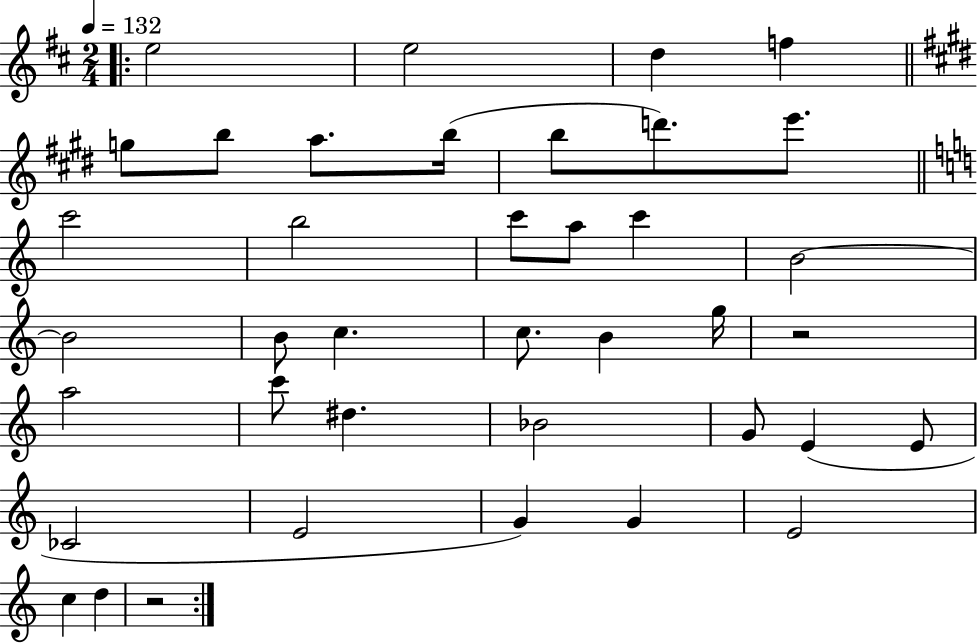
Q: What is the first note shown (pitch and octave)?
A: E5